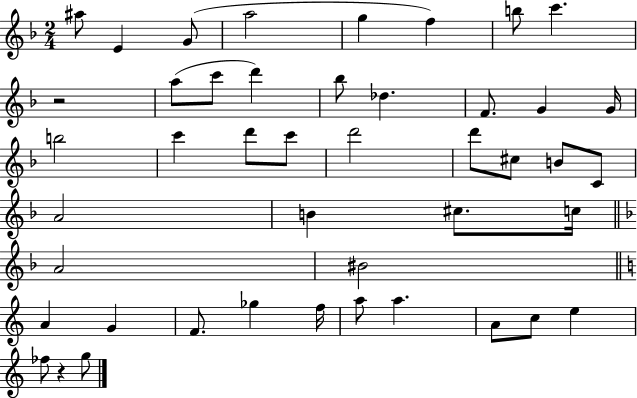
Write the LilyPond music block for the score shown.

{
  \clef treble
  \numericTimeSignature
  \time 2/4
  \key f \major
  ais''8 e'4 g'8( | a''2 | g''4 f''4) | b''8 c'''4. | \break r2 | a''8( c'''8 d'''4) | bes''8 des''4. | f'8. g'4 g'16 | \break b''2 | c'''4 d'''8 c'''8 | d'''2 | d'''8 cis''8 b'8 c'8 | \break a'2 | b'4 cis''8. c''16 | \bar "||" \break \key f \major a'2 | bis'2 | \bar "||" \break \key a \minor a'4 g'4 | f'8. ges''4 f''16 | a''8 a''4. | a'8 c''8 e''4 | \break fes''8 r4 g''8 | \bar "|."
}